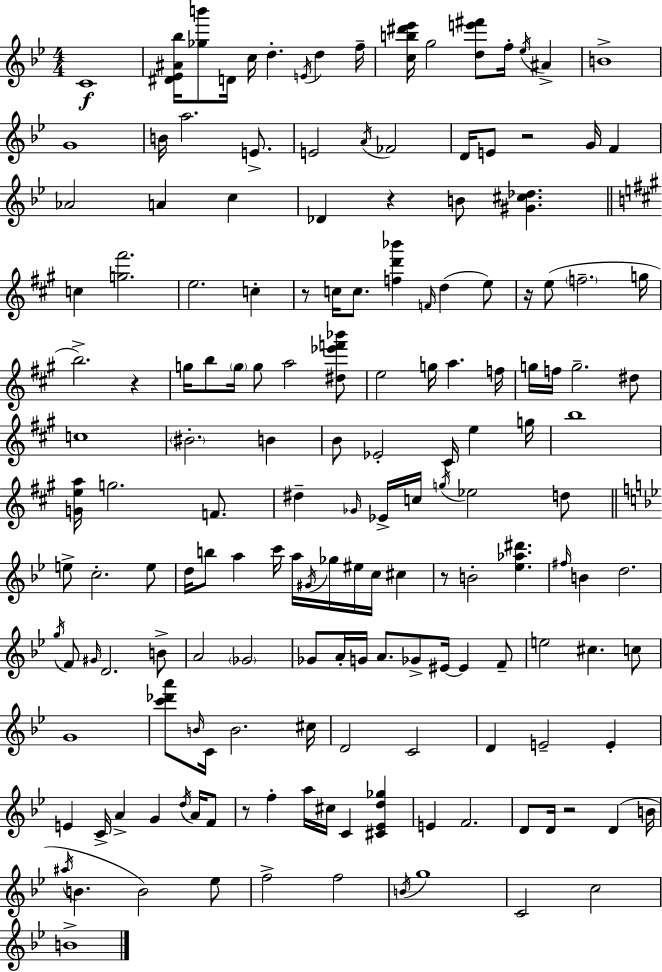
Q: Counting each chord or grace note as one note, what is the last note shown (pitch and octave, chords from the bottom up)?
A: B4